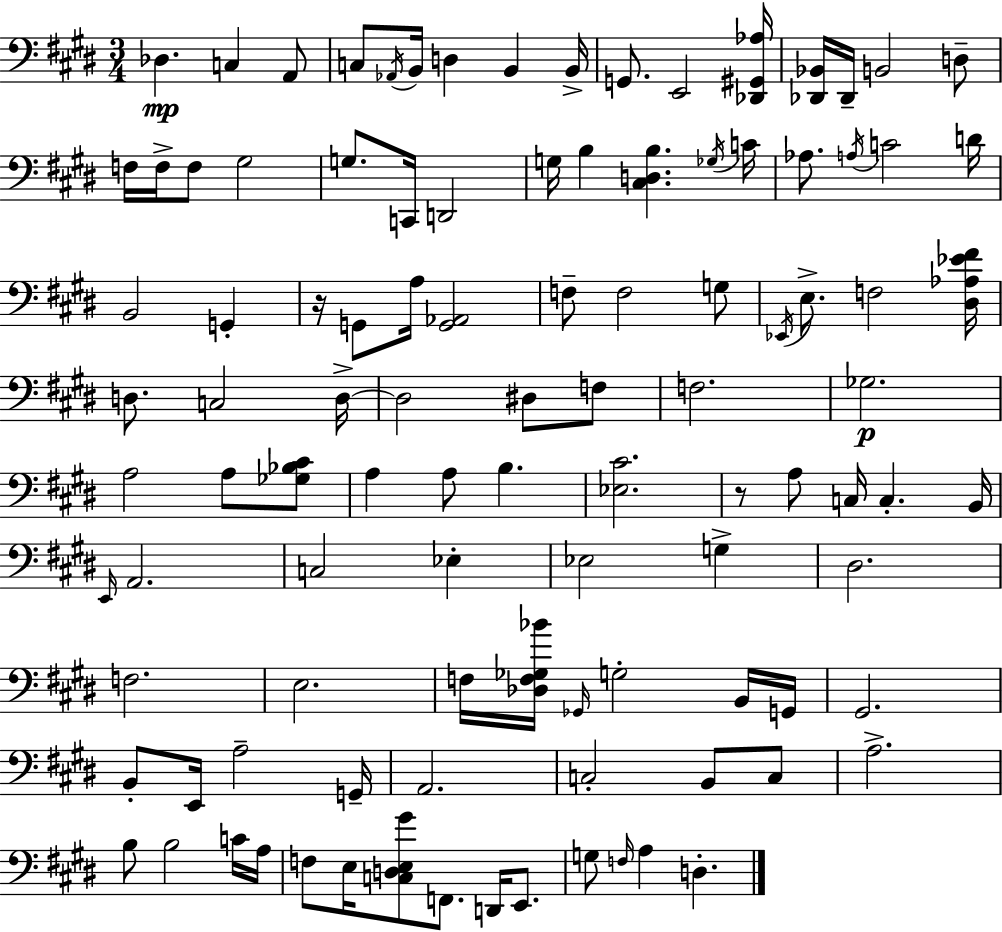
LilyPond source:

{
  \clef bass
  \numericTimeSignature
  \time 3/4
  \key e \major
  des4.\mp c4 a,8 | c8 \acciaccatura { aes,16 } b,16 d4 b,4 b,16-> | g,8. e,2 <des, gis, aes>16 | <des, bes,>16 des,16-- b,2 d8-- | \break f16 f16-> f8 gis2 | g8. c,16 d,2 | g16 b4 <cis d b>4. \acciaccatura { ges16 } c'16 | aes8. \acciaccatura { a16 } c'2 d'16 | \break b,2 g,4-. | r16 g,8 a16 <g, aes,>2 | f8-- f2 g8 | \acciaccatura { ees,16 } e8.-> f2 <dis aes ees' fis'>16 | \break d8. c2 d16->~ | d2 dis8 f8 | f2. | ges2.\p | \break a2 a8 <ges bes cis'>8 | a4 a8 b4. | <ees cis'>2. | r8 a8 c16 c4.-. b,16 | \break \grace { e,16 } a,2. | c2 ees4-. | ees2 g4-> | dis2. | \break f2. | e2. | f16 <des f ges bes'>16 \grace { ges,16 } g2-. b,16 g,16 | gis,2. | \break b,8-. e,16 a2-- g,16-- | a,2. | c2-. b,8 c8 | a2.-> | \break b8 b2 c'16 a16 | f8 e16 <c d e gis'>8 f,8. d,16 e,8. | g8 \grace { f16 } a4 d4.-. | \bar "|."
}